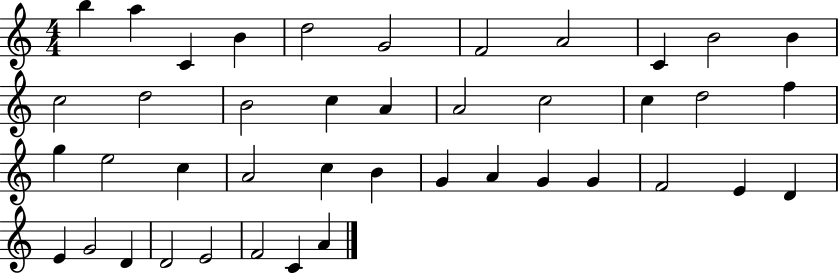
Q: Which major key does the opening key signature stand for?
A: C major